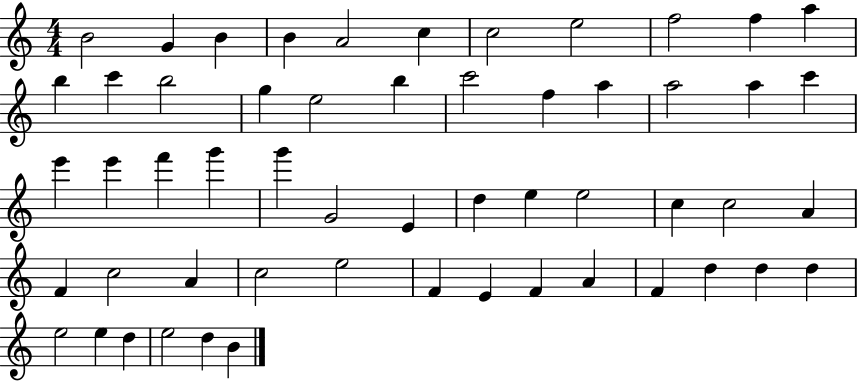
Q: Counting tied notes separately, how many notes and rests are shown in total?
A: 55